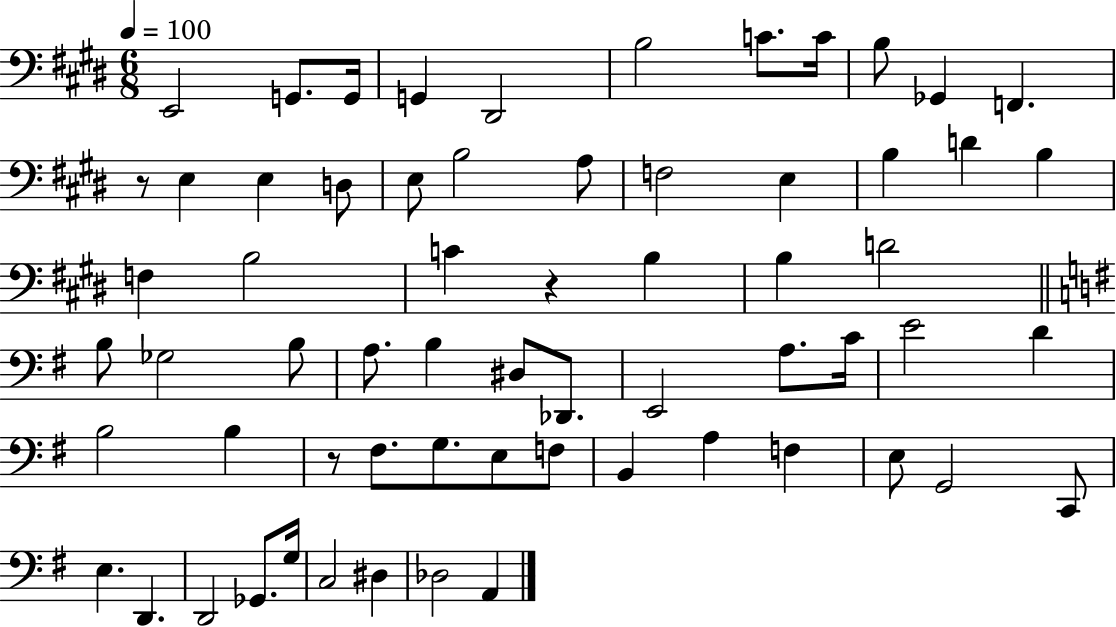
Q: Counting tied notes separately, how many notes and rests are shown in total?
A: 64